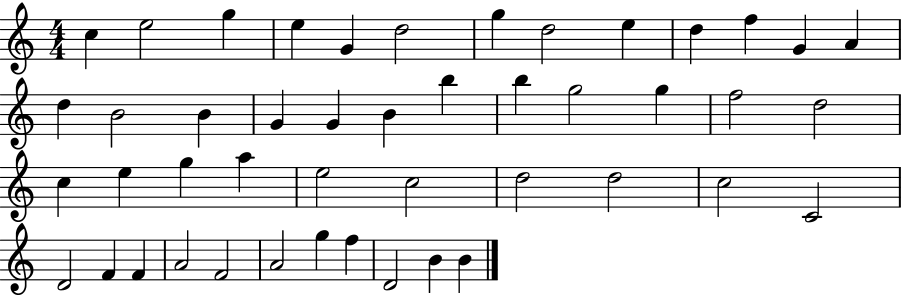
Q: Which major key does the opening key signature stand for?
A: C major